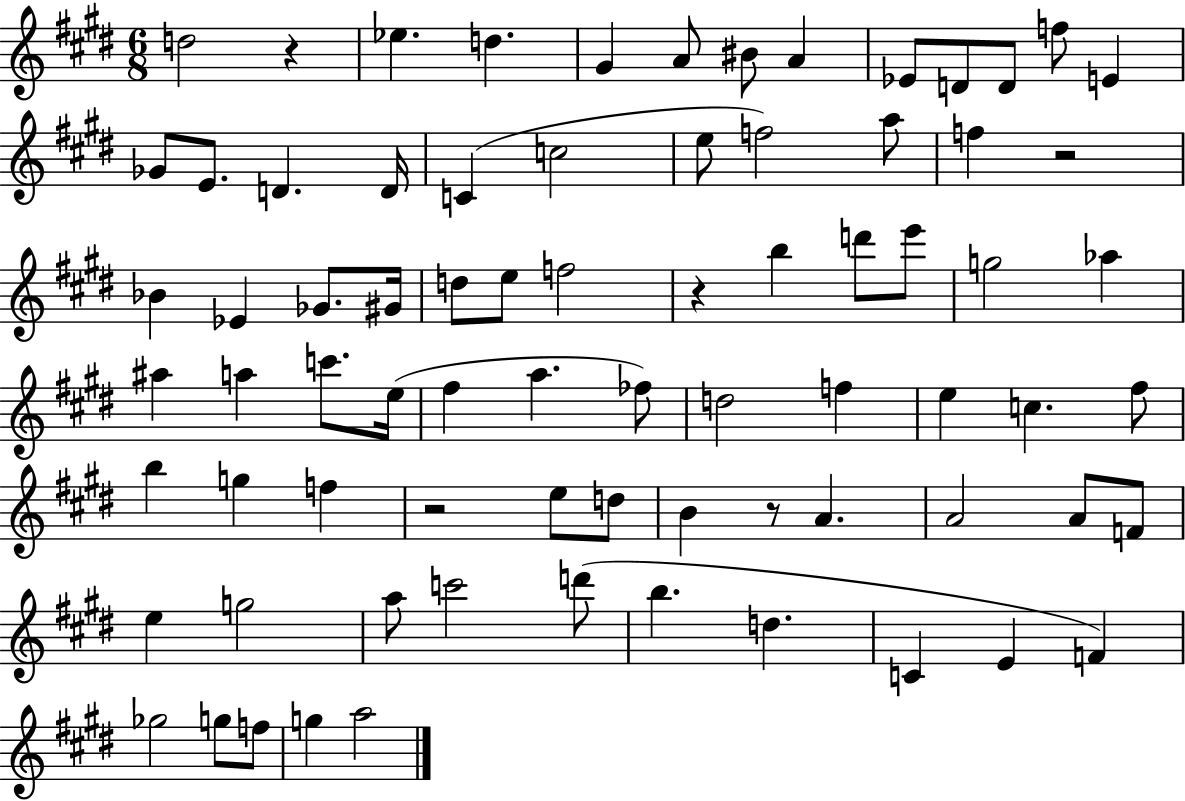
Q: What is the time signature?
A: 6/8